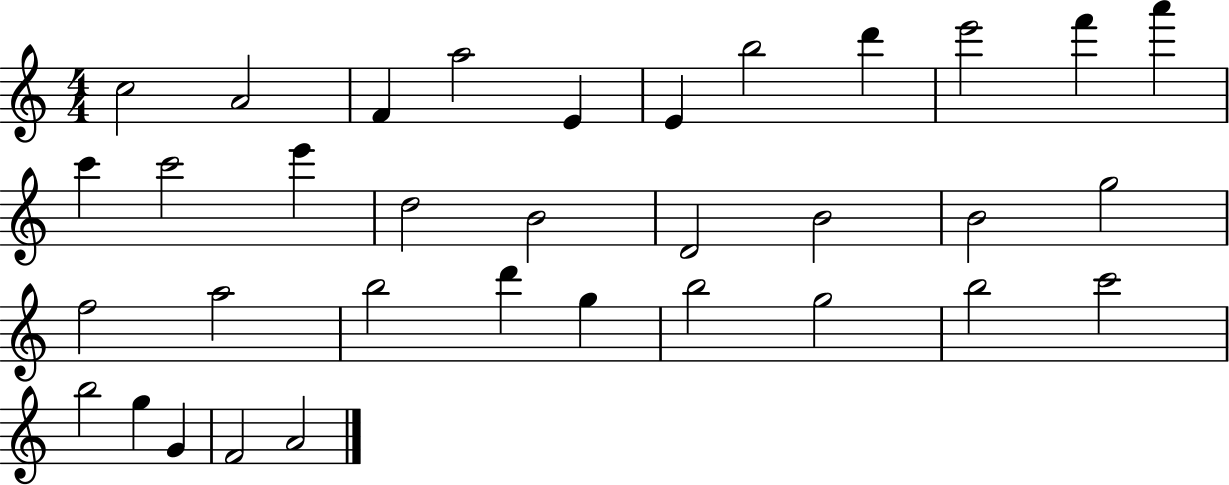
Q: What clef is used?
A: treble